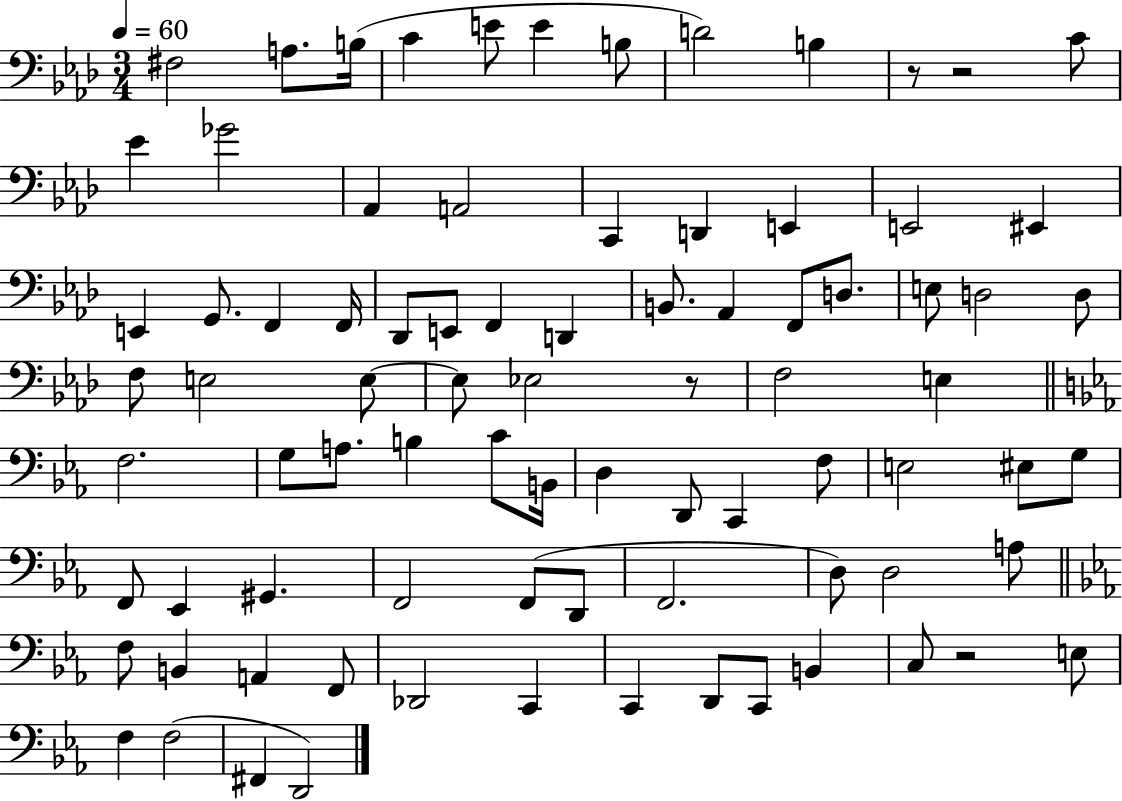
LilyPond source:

{
  \clef bass
  \numericTimeSignature
  \time 3/4
  \key aes \major
  \tempo 4 = 60
  fis2 a8. b16( | c'4 e'8 e'4 b8 | d'2) b4 | r8 r2 c'8 | \break ees'4 ges'2 | aes,4 a,2 | c,4 d,4 e,4 | e,2 eis,4 | \break e,4 g,8. f,4 f,16 | des,8 e,8 f,4 d,4 | b,8. aes,4 f,8 d8. | e8 d2 d8 | \break f8 e2 e8~ | e8 ees2 r8 | f2 e4 | \bar "||" \break \key ees \major f2. | g8 a8. b4 c'8 b,16 | d4 d,8 c,4 f8 | e2 eis8 g8 | \break f,8 ees,4 gis,4. | f,2 f,8( d,8 | f,2. | d8) d2 a8 | \break \bar "||" \break \key c \minor f8 b,4 a,4 f,8 | des,2 c,4 | c,4 d,8 c,8 b,4 | c8 r2 e8 | \break f4 f2( | fis,4 d,2) | \bar "|."
}